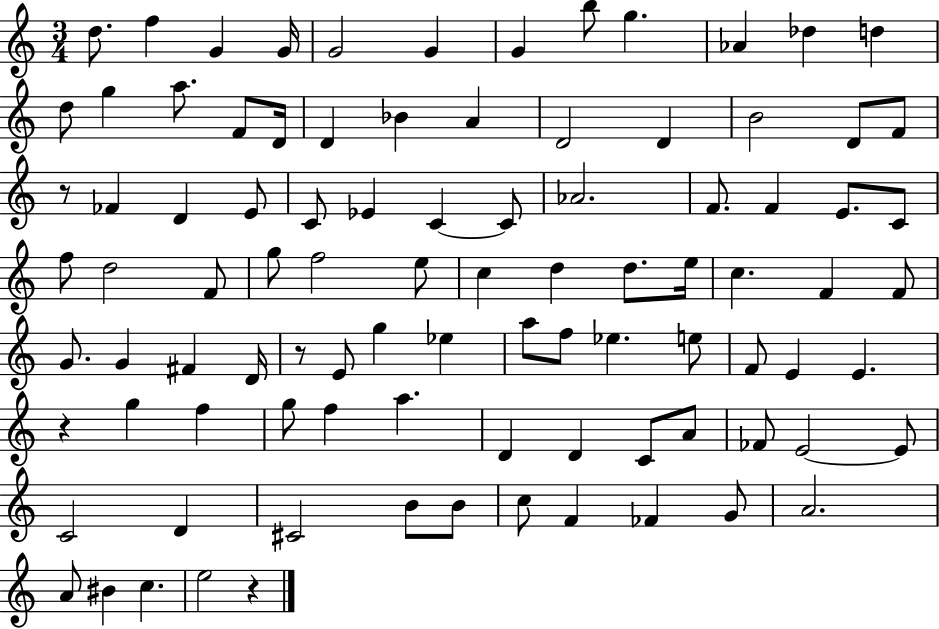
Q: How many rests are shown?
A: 4